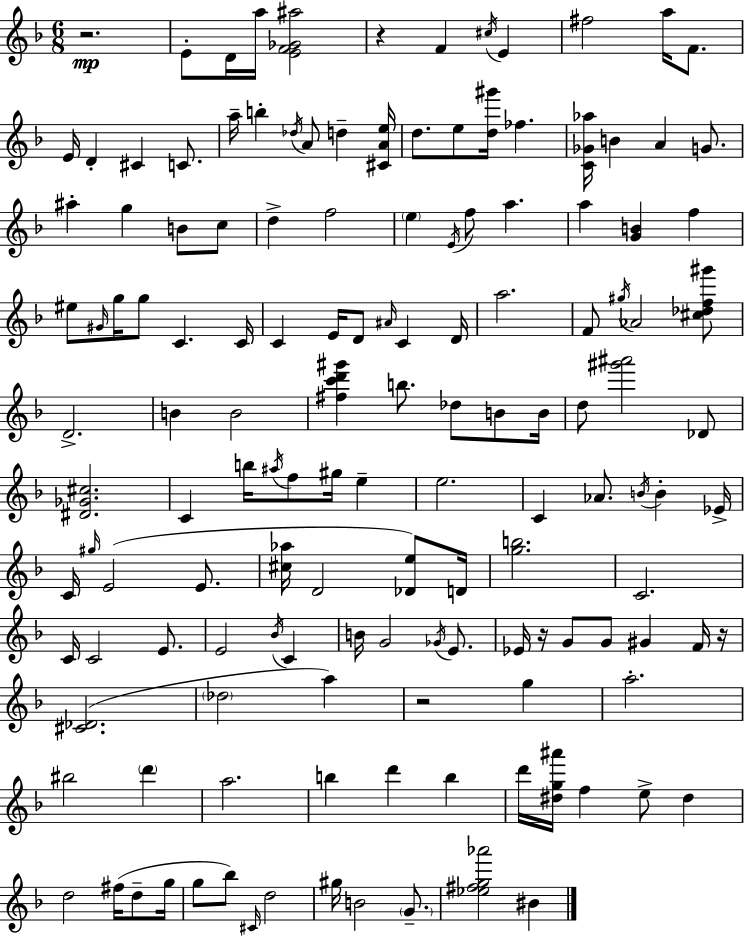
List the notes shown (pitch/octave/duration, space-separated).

R/h. E4/e D4/s A5/s [E4,F4,Gb4,A#5]/h R/q F4/q {C#5/s} E4/q F#5/h A5/s F4/e. E4/s D4/q C#4/q C4/e. A5/s B5/q {Db5/s} A4/e D5/q [C#4,A4,E5]/s D5/e. E5/e [D5,G#6]/s Fb5/q. [C4,Gb4,Ab5]/s B4/q A4/q G4/e. A#5/q G5/q B4/e C5/e D5/q F5/h E5/q {E4/s} F5/e A5/q. A5/q [G4,B4]/q F5/q E#5/e {G#4/s} G5/s G5/e C4/q. C4/s C4/q E4/s D4/e {A#4/s} C4/q D4/s A5/h. F4/e {G#5/s} Ab4/h [C#5,Db5,F5,G#6]/e D4/h. B4/q B4/h [F#5,C6,D6,G#6]/q B5/e. Db5/e B4/e B4/s D5/e [G#6,A#6]/h Db4/e [D#4,Gb4,C#5]/h. C4/q B5/s {A#5/s} F5/e G#5/s E5/q E5/h. C4/q Ab4/e. {B4/s} B4/q Eb4/s C4/s {G#5/s} E4/h E4/e. [C#5,Ab5]/s D4/h [Db4,E5]/e D4/s [G5,B5]/h. C4/h. C4/s C4/h E4/e. E4/h {Bb4/s} C4/q B4/s G4/h {Gb4/s} E4/e. Eb4/s R/s G4/e G4/e G#4/q F4/s R/s [C#4,Db4]/h. Db5/h A5/q R/h G5/q A5/h. B#5/h D6/q A5/h. B5/q D6/q B5/q D6/s [D#5,G5,A#6]/s F5/q E5/e D#5/q D5/h F#5/s D5/e G5/s G5/e Bb5/e {C#4/s} D5/h G#5/s B4/h G4/e. [Eb5,F#5,G5,Ab6]/h B#4/q